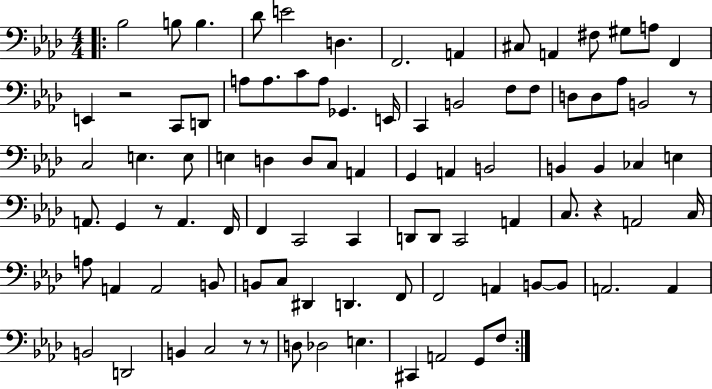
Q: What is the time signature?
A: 4/4